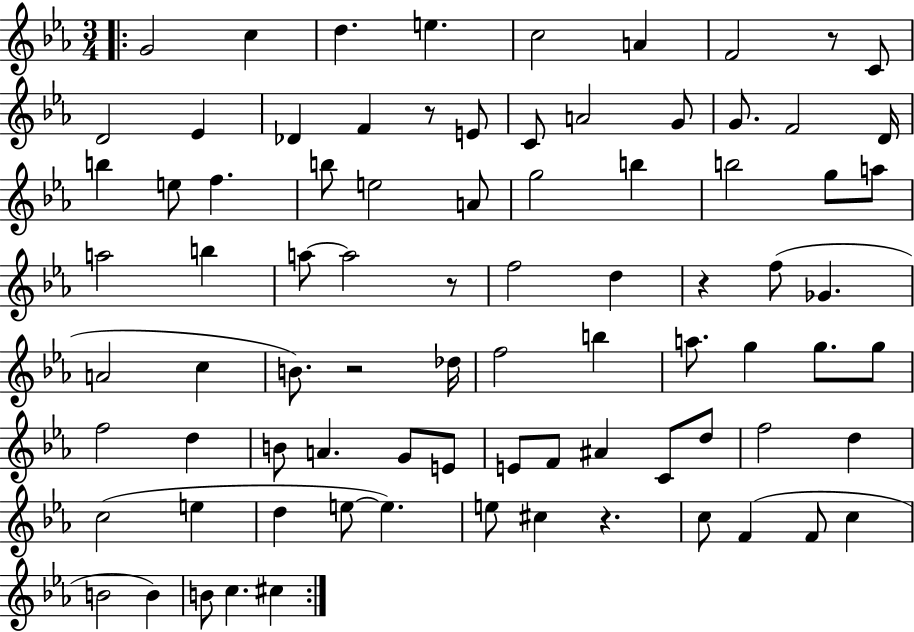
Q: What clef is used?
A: treble